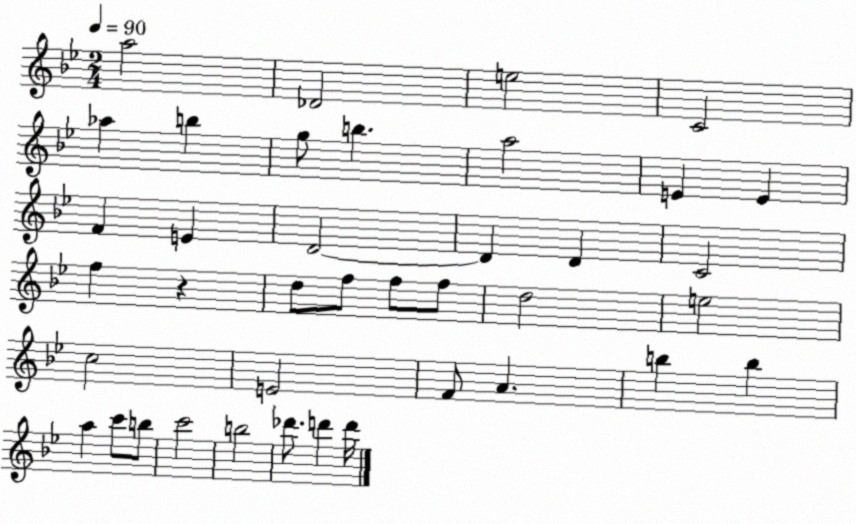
X:1
T:
M:2/4
L:1/8
Q:1/4=90
K:Bb
a4 | _D4 | =e4 | C4 |
_a2 =b2 | g =b3 | a4 | =E2 =E2 |
F2 =E2 | D4- | D2 D2 | C4 |
f2 z2 | d f f f | d4 | =e4 |
c4 | =E4 | F A3 | =b2 =b2 |
a2 c' =b | c'4 | =b4 | _d'3/2 =d'2 =d'/2 |]